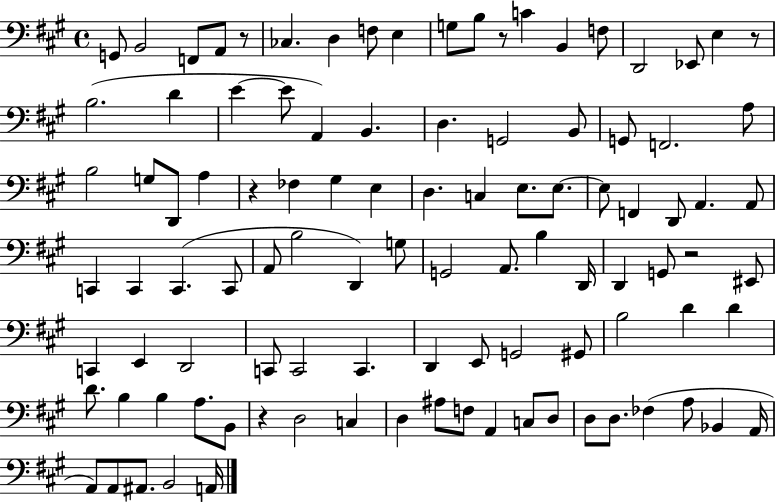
X:1
T:
M:C
L:1/8
K:A clef=bass
=G,, B,,4 =F,, A,, z | _C,3 D,2 =F, E,2 | =G, B, z =C2 B,,2 =F, | D,,4 _E,, =E,2 z |
(B,6 D2 | E2- E A,,2) B,,3 | D,3 =G,,4 B,, | =G,, =F,,6 A, |
B,4 =G, D,, A,2 | z2 _F,2 G,2 E,2 | D,3 =C,2 E,3/2 E,3/2- | E, =F,,2 D,, A,,3 A,, |
=C,,2 =C,,2 (=C,,3 =C,, | A,, B,4 D,,2) =G, | =G,,4 A,,3/2 B,2 D,,/2 | D,,2 =G,, z4 ^E,, |
=C,,2 E,,2 D,,4 | =C,, =C,,4 =C,,3 | D,,2 E,, =G,,4 ^G,, | B,4 D2 D2 |
D3/2 B,2 B,2 A,3/2 B,, | z2 D,4 =C,2 | D,2 ^A, =F, =A,,2 =C, D, | D, D,3/2 (_F,2 A, _B,,2 A,,/2 |
A,,) A,, ^A,,3/2 B,,4 =A,,/2 |]